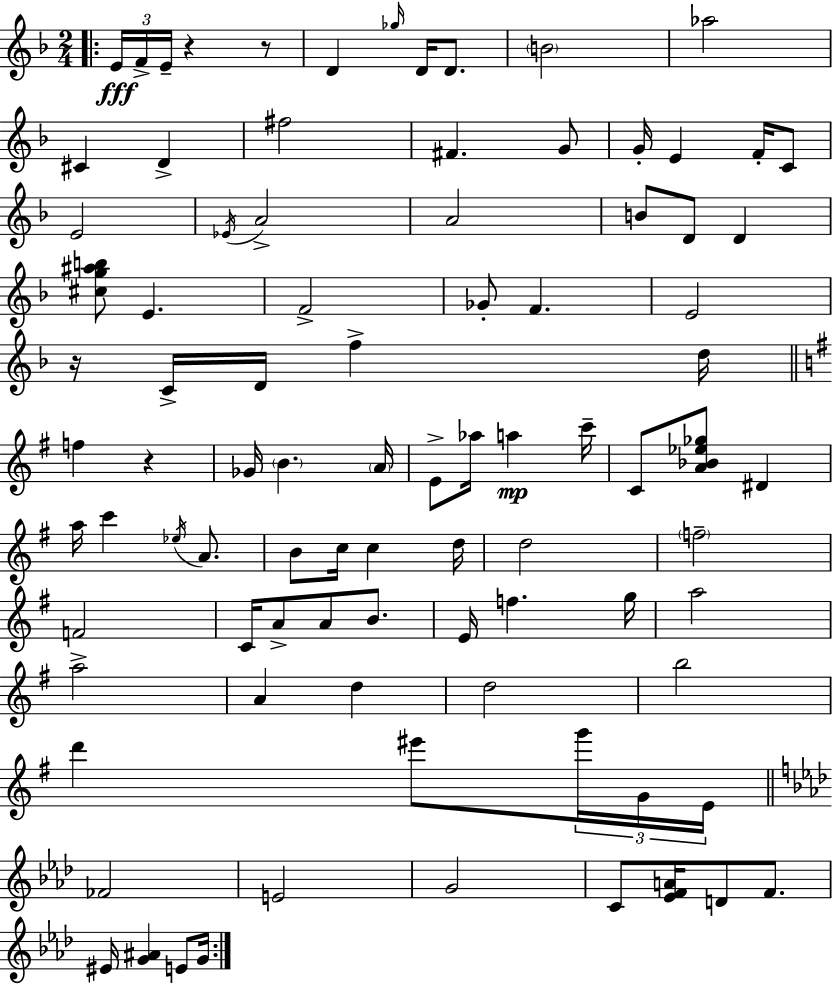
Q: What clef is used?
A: treble